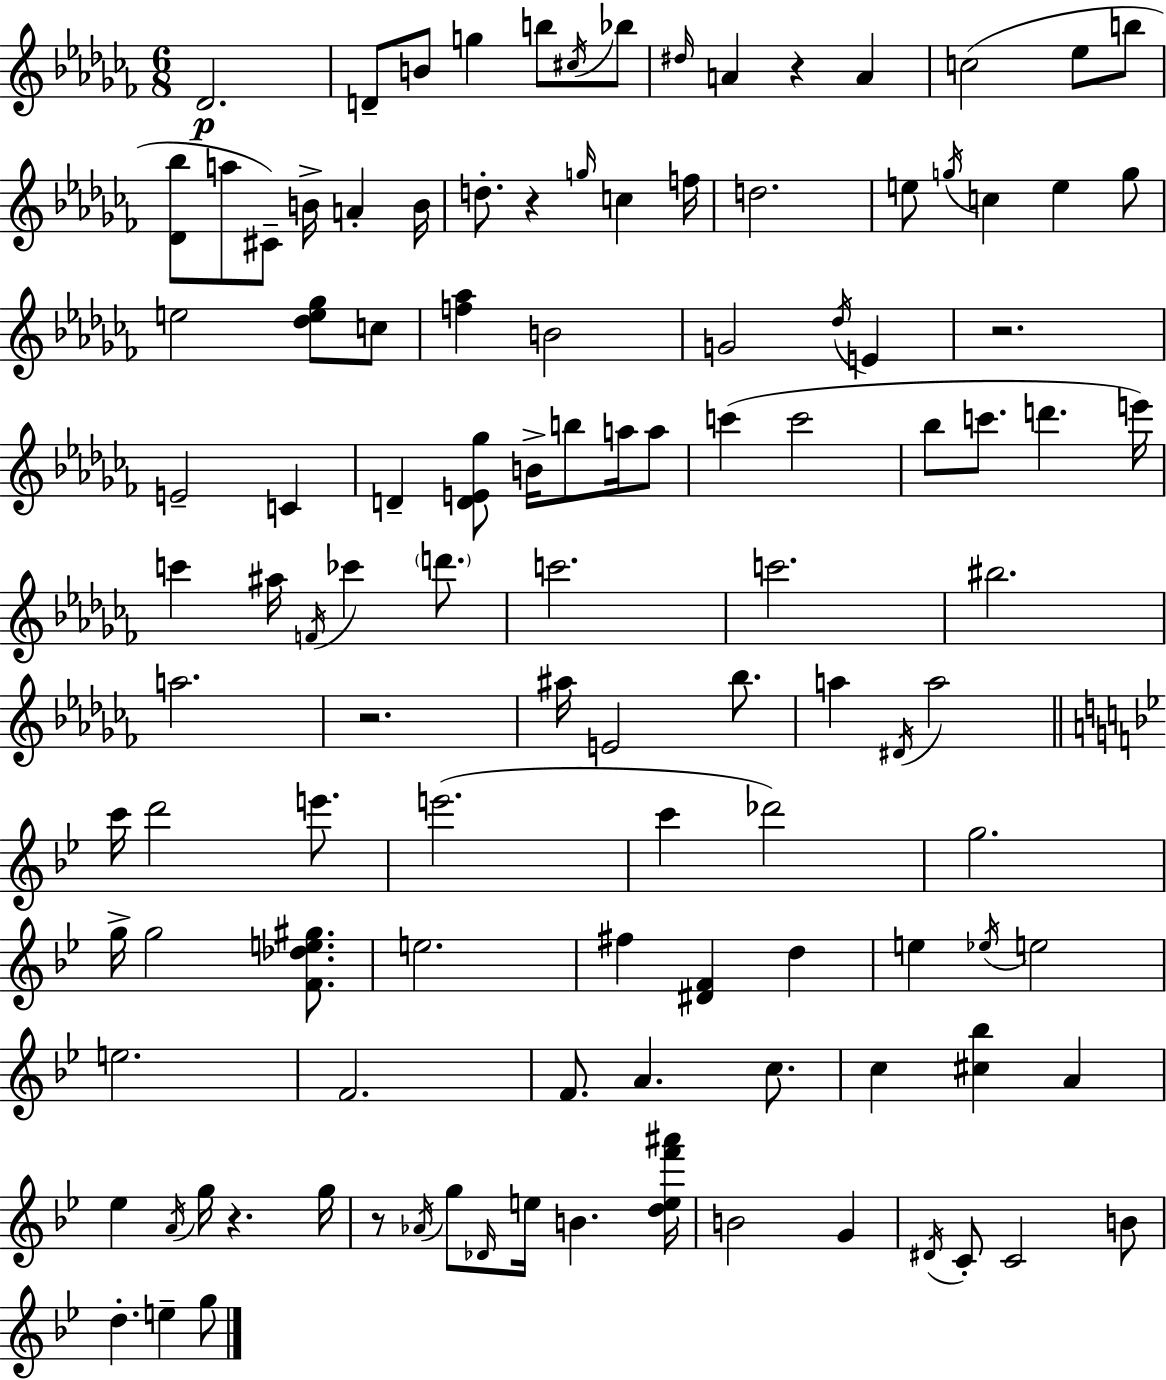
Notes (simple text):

Db4/h. D4/e B4/e G5/q B5/e {C#5/s} Bb5/e {D#5/s} A4/q R/q A4/q C5/h Eb5/e B5/e [Db4,Bb5]/e A5/e C#4/e B4/s A4/q B4/s D5/e. R/q {G5/s} C5/q F5/s D5/h. E5/e {G5/s} C5/q E5/q G5/e E5/h [Db5,E5,Gb5]/e C5/e [F5,Ab5]/q B4/h G4/h {Db5/s} E4/q R/h. E4/h C4/q D4/q [D4,E4,Gb5]/e B4/s B5/e A5/s A5/e C6/q C6/h Bb5/e C6/e. D6/q. E6/s C6/q A#5/s {F4/s} Cb6/q D6/e. C6/h. C6/h. B#5/h. A5/h. R/h. A#5/s E4/h Bb5/e. A5/q {D#4/s} A5/h C6/s D6/h E6/e. E6/h. C6/q Db6/h G5/h. G5/s G5/h [F4,Db5,E5,G#5]/e. E5/h. F#5/q [D#4,F4]/q D5/q E5/q {Eb5/s} E5/h E5/h. F4/h. F4/e. A4/q. C5/e. C5/q [C#5,Bb5]/q A4/q Eb5/q {A4/s} G5/s R/q. G5/s R/e {Ab4/s} G5/e {Db4/s} E5/s B4/q. [D5,E5,F6,A#6]/s B4/h G4/q {D#4/s} C4/e C4/h B4/e D5/q. E5/q G5/e